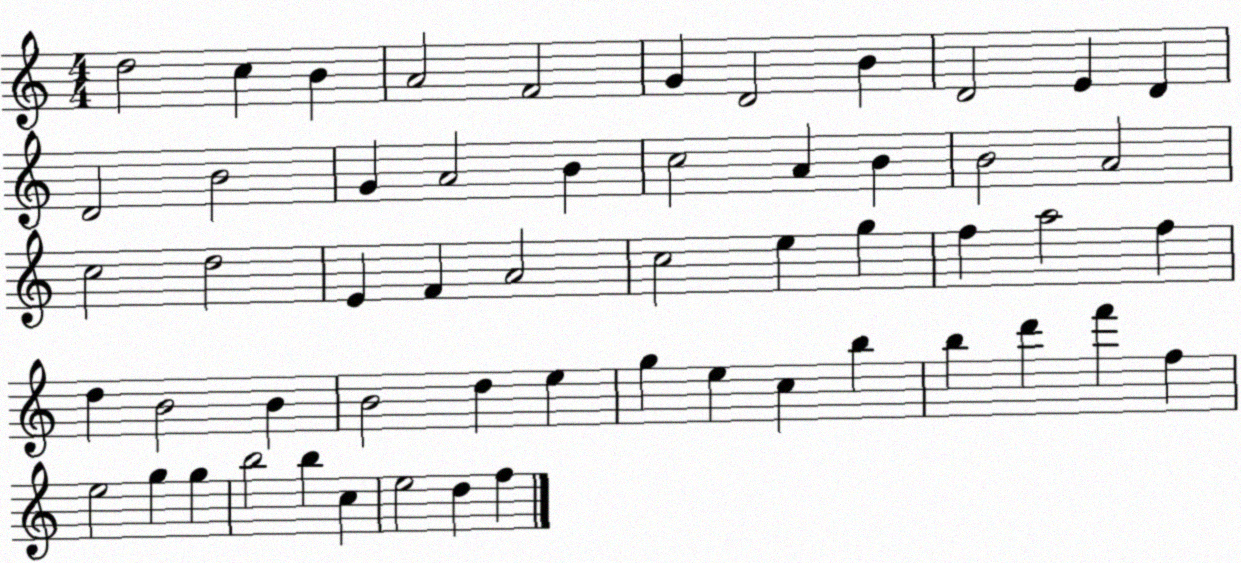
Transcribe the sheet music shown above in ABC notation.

X:1
T:
M:4/4
L:1/8
K:C
d4 c2 B2 | A4 F4 | G2 D4 B2 | D4 E2 D2 |
D4 B4 | G2 A4 B2 | c4 A2 B2 | B4 A4 |
c4 d4 | E2 F2 A4 | c4 e2 g2 | f2 a4 f2 |
d2 B4 B2 | B4 d2 e2 | g2 e2 c2 b2 | b2 d'2 f'2 f2 |
e4 g2 g2 | b4 b2 c2 | e4 d2 f2 |]